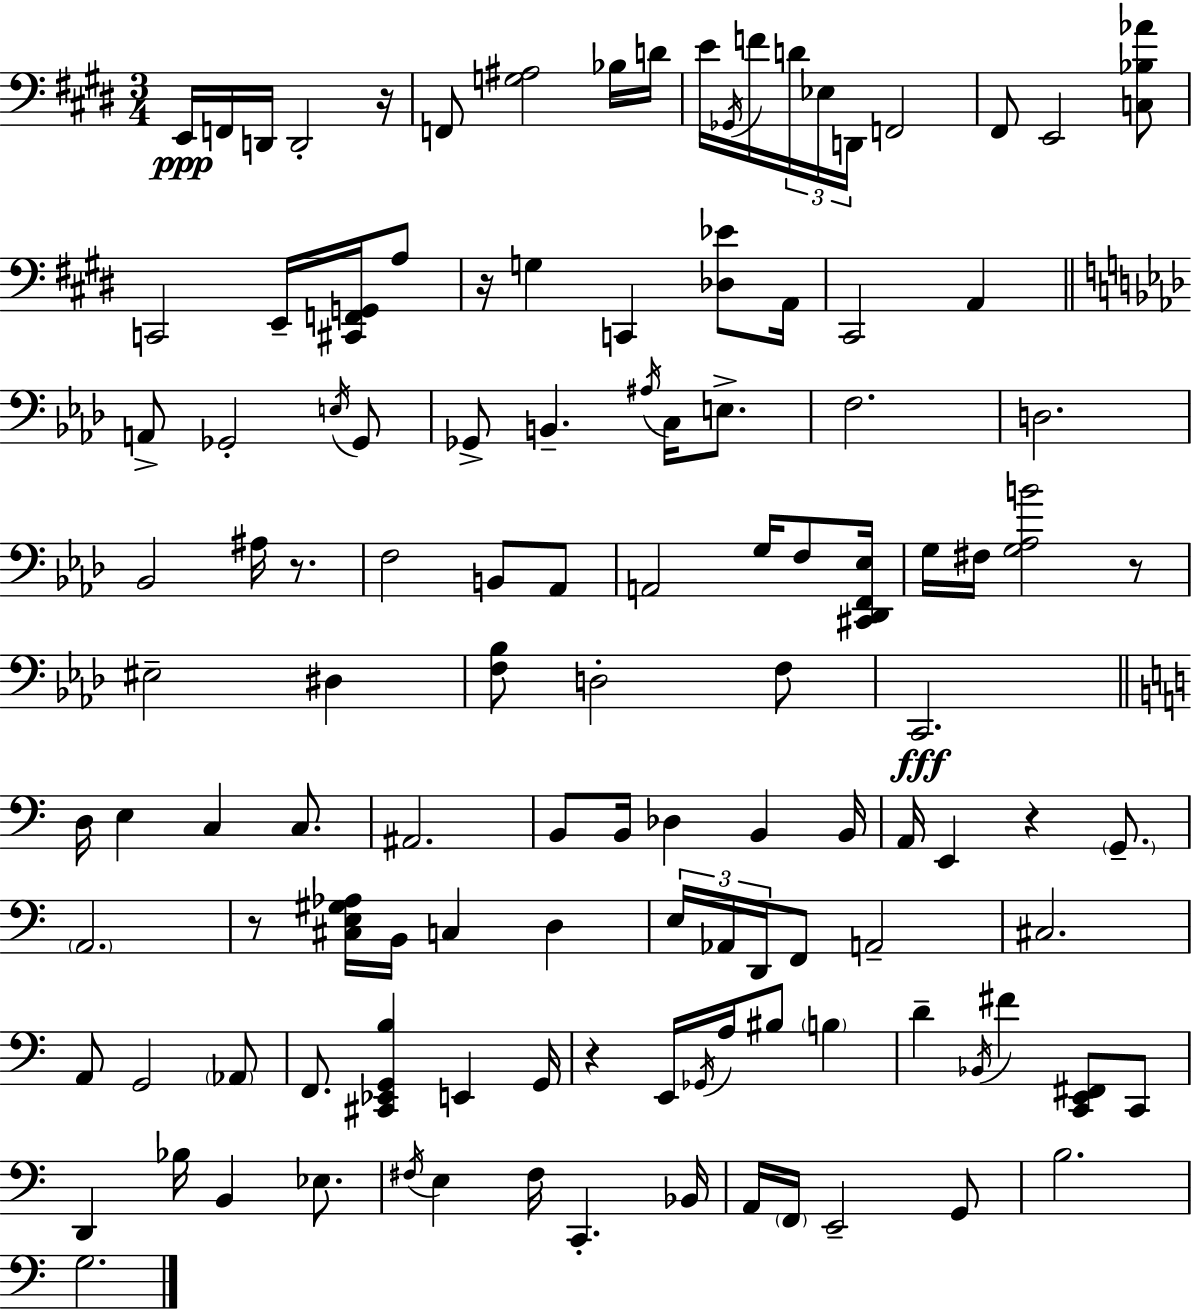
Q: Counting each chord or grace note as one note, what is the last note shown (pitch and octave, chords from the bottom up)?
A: G3